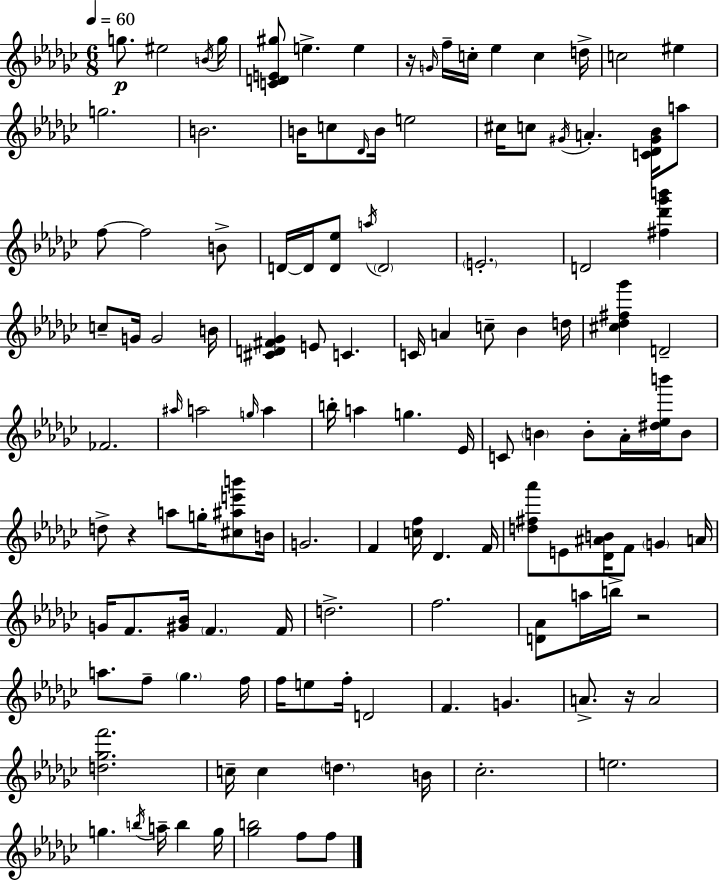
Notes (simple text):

G5/e. E#5/h {B4/s} G5/s [C4,D4,E4,G#5]/e E5/q. E5/q R/s {G4/s} F5/s C5/s Eb5/q C5/q D5/s C5/h E#5/q G5/h. B4/h. B4/s C5/e {Db4/s} B4/s E5/h C#5/s C5/e {G#4/s} A4/q. [C4,Db4,G#4,Bb4]/s A5/e F5/e F5/h B4/e D4/s D4/s [D4,Eb5]/e {A5/s} D4/h E4/h. D4/h [F#5,Db6,Gb6,B6]/q C5/e G4/s G4/h B4/s [C#4,D4,F#4,Gb4]/q E4/e C4/q. C4/s A4/q C5/e Bb4/q D5/s [C#5,Db5,F#5,Gb6]/q D4/h Fb4/h. {A#5/s} A5/h {G5/s} A5/q B5/s A5/q G5/q. Eb4/s C4/e B4/q B4/e Ab4/s [D#5,Eb5,B6]/s B4/e D5/e R/q A5/e G5/s [C#5,A#5,E6,B6]/e B4/s G4/h. F4/q [C5,F5]/s Db4/q. F4/s [D5,F#5,Ab6]/e E4/e [Db4,A#4,B4]/s F4/e G4/q A4/s G4/s F4/e. [G#4,Bb4]/s F4/q. F4/s D5/h. F5/h. [D4,Ab4]/e A5/s B5/s R/h A5/e. F5/e Gb5/q. F5/s F5/s E5/e F5/s D4/h F4/q. G4/q. A4/e. R/s A4/h [D5,Gb5,F6]/h. C5/s C5/q D5/q. B4/s Cb5/h. E5/h. G5/q. {B5/s} A5/s B5/q G5/s [Gb5,B5]/h F5/e F5/e